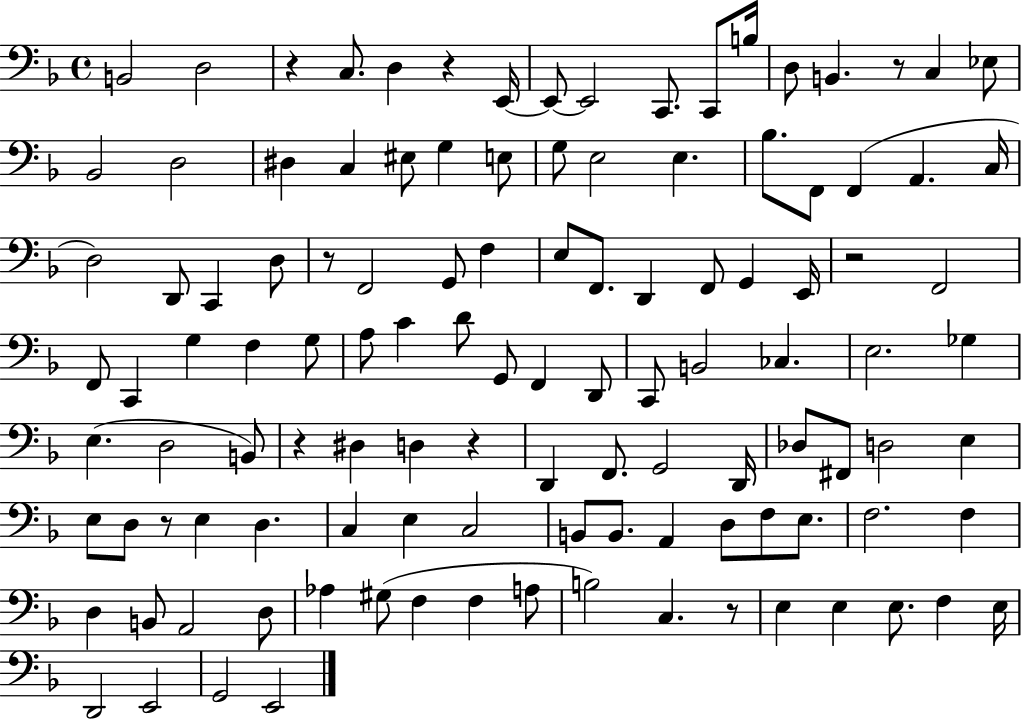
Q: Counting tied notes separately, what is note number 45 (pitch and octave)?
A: C2